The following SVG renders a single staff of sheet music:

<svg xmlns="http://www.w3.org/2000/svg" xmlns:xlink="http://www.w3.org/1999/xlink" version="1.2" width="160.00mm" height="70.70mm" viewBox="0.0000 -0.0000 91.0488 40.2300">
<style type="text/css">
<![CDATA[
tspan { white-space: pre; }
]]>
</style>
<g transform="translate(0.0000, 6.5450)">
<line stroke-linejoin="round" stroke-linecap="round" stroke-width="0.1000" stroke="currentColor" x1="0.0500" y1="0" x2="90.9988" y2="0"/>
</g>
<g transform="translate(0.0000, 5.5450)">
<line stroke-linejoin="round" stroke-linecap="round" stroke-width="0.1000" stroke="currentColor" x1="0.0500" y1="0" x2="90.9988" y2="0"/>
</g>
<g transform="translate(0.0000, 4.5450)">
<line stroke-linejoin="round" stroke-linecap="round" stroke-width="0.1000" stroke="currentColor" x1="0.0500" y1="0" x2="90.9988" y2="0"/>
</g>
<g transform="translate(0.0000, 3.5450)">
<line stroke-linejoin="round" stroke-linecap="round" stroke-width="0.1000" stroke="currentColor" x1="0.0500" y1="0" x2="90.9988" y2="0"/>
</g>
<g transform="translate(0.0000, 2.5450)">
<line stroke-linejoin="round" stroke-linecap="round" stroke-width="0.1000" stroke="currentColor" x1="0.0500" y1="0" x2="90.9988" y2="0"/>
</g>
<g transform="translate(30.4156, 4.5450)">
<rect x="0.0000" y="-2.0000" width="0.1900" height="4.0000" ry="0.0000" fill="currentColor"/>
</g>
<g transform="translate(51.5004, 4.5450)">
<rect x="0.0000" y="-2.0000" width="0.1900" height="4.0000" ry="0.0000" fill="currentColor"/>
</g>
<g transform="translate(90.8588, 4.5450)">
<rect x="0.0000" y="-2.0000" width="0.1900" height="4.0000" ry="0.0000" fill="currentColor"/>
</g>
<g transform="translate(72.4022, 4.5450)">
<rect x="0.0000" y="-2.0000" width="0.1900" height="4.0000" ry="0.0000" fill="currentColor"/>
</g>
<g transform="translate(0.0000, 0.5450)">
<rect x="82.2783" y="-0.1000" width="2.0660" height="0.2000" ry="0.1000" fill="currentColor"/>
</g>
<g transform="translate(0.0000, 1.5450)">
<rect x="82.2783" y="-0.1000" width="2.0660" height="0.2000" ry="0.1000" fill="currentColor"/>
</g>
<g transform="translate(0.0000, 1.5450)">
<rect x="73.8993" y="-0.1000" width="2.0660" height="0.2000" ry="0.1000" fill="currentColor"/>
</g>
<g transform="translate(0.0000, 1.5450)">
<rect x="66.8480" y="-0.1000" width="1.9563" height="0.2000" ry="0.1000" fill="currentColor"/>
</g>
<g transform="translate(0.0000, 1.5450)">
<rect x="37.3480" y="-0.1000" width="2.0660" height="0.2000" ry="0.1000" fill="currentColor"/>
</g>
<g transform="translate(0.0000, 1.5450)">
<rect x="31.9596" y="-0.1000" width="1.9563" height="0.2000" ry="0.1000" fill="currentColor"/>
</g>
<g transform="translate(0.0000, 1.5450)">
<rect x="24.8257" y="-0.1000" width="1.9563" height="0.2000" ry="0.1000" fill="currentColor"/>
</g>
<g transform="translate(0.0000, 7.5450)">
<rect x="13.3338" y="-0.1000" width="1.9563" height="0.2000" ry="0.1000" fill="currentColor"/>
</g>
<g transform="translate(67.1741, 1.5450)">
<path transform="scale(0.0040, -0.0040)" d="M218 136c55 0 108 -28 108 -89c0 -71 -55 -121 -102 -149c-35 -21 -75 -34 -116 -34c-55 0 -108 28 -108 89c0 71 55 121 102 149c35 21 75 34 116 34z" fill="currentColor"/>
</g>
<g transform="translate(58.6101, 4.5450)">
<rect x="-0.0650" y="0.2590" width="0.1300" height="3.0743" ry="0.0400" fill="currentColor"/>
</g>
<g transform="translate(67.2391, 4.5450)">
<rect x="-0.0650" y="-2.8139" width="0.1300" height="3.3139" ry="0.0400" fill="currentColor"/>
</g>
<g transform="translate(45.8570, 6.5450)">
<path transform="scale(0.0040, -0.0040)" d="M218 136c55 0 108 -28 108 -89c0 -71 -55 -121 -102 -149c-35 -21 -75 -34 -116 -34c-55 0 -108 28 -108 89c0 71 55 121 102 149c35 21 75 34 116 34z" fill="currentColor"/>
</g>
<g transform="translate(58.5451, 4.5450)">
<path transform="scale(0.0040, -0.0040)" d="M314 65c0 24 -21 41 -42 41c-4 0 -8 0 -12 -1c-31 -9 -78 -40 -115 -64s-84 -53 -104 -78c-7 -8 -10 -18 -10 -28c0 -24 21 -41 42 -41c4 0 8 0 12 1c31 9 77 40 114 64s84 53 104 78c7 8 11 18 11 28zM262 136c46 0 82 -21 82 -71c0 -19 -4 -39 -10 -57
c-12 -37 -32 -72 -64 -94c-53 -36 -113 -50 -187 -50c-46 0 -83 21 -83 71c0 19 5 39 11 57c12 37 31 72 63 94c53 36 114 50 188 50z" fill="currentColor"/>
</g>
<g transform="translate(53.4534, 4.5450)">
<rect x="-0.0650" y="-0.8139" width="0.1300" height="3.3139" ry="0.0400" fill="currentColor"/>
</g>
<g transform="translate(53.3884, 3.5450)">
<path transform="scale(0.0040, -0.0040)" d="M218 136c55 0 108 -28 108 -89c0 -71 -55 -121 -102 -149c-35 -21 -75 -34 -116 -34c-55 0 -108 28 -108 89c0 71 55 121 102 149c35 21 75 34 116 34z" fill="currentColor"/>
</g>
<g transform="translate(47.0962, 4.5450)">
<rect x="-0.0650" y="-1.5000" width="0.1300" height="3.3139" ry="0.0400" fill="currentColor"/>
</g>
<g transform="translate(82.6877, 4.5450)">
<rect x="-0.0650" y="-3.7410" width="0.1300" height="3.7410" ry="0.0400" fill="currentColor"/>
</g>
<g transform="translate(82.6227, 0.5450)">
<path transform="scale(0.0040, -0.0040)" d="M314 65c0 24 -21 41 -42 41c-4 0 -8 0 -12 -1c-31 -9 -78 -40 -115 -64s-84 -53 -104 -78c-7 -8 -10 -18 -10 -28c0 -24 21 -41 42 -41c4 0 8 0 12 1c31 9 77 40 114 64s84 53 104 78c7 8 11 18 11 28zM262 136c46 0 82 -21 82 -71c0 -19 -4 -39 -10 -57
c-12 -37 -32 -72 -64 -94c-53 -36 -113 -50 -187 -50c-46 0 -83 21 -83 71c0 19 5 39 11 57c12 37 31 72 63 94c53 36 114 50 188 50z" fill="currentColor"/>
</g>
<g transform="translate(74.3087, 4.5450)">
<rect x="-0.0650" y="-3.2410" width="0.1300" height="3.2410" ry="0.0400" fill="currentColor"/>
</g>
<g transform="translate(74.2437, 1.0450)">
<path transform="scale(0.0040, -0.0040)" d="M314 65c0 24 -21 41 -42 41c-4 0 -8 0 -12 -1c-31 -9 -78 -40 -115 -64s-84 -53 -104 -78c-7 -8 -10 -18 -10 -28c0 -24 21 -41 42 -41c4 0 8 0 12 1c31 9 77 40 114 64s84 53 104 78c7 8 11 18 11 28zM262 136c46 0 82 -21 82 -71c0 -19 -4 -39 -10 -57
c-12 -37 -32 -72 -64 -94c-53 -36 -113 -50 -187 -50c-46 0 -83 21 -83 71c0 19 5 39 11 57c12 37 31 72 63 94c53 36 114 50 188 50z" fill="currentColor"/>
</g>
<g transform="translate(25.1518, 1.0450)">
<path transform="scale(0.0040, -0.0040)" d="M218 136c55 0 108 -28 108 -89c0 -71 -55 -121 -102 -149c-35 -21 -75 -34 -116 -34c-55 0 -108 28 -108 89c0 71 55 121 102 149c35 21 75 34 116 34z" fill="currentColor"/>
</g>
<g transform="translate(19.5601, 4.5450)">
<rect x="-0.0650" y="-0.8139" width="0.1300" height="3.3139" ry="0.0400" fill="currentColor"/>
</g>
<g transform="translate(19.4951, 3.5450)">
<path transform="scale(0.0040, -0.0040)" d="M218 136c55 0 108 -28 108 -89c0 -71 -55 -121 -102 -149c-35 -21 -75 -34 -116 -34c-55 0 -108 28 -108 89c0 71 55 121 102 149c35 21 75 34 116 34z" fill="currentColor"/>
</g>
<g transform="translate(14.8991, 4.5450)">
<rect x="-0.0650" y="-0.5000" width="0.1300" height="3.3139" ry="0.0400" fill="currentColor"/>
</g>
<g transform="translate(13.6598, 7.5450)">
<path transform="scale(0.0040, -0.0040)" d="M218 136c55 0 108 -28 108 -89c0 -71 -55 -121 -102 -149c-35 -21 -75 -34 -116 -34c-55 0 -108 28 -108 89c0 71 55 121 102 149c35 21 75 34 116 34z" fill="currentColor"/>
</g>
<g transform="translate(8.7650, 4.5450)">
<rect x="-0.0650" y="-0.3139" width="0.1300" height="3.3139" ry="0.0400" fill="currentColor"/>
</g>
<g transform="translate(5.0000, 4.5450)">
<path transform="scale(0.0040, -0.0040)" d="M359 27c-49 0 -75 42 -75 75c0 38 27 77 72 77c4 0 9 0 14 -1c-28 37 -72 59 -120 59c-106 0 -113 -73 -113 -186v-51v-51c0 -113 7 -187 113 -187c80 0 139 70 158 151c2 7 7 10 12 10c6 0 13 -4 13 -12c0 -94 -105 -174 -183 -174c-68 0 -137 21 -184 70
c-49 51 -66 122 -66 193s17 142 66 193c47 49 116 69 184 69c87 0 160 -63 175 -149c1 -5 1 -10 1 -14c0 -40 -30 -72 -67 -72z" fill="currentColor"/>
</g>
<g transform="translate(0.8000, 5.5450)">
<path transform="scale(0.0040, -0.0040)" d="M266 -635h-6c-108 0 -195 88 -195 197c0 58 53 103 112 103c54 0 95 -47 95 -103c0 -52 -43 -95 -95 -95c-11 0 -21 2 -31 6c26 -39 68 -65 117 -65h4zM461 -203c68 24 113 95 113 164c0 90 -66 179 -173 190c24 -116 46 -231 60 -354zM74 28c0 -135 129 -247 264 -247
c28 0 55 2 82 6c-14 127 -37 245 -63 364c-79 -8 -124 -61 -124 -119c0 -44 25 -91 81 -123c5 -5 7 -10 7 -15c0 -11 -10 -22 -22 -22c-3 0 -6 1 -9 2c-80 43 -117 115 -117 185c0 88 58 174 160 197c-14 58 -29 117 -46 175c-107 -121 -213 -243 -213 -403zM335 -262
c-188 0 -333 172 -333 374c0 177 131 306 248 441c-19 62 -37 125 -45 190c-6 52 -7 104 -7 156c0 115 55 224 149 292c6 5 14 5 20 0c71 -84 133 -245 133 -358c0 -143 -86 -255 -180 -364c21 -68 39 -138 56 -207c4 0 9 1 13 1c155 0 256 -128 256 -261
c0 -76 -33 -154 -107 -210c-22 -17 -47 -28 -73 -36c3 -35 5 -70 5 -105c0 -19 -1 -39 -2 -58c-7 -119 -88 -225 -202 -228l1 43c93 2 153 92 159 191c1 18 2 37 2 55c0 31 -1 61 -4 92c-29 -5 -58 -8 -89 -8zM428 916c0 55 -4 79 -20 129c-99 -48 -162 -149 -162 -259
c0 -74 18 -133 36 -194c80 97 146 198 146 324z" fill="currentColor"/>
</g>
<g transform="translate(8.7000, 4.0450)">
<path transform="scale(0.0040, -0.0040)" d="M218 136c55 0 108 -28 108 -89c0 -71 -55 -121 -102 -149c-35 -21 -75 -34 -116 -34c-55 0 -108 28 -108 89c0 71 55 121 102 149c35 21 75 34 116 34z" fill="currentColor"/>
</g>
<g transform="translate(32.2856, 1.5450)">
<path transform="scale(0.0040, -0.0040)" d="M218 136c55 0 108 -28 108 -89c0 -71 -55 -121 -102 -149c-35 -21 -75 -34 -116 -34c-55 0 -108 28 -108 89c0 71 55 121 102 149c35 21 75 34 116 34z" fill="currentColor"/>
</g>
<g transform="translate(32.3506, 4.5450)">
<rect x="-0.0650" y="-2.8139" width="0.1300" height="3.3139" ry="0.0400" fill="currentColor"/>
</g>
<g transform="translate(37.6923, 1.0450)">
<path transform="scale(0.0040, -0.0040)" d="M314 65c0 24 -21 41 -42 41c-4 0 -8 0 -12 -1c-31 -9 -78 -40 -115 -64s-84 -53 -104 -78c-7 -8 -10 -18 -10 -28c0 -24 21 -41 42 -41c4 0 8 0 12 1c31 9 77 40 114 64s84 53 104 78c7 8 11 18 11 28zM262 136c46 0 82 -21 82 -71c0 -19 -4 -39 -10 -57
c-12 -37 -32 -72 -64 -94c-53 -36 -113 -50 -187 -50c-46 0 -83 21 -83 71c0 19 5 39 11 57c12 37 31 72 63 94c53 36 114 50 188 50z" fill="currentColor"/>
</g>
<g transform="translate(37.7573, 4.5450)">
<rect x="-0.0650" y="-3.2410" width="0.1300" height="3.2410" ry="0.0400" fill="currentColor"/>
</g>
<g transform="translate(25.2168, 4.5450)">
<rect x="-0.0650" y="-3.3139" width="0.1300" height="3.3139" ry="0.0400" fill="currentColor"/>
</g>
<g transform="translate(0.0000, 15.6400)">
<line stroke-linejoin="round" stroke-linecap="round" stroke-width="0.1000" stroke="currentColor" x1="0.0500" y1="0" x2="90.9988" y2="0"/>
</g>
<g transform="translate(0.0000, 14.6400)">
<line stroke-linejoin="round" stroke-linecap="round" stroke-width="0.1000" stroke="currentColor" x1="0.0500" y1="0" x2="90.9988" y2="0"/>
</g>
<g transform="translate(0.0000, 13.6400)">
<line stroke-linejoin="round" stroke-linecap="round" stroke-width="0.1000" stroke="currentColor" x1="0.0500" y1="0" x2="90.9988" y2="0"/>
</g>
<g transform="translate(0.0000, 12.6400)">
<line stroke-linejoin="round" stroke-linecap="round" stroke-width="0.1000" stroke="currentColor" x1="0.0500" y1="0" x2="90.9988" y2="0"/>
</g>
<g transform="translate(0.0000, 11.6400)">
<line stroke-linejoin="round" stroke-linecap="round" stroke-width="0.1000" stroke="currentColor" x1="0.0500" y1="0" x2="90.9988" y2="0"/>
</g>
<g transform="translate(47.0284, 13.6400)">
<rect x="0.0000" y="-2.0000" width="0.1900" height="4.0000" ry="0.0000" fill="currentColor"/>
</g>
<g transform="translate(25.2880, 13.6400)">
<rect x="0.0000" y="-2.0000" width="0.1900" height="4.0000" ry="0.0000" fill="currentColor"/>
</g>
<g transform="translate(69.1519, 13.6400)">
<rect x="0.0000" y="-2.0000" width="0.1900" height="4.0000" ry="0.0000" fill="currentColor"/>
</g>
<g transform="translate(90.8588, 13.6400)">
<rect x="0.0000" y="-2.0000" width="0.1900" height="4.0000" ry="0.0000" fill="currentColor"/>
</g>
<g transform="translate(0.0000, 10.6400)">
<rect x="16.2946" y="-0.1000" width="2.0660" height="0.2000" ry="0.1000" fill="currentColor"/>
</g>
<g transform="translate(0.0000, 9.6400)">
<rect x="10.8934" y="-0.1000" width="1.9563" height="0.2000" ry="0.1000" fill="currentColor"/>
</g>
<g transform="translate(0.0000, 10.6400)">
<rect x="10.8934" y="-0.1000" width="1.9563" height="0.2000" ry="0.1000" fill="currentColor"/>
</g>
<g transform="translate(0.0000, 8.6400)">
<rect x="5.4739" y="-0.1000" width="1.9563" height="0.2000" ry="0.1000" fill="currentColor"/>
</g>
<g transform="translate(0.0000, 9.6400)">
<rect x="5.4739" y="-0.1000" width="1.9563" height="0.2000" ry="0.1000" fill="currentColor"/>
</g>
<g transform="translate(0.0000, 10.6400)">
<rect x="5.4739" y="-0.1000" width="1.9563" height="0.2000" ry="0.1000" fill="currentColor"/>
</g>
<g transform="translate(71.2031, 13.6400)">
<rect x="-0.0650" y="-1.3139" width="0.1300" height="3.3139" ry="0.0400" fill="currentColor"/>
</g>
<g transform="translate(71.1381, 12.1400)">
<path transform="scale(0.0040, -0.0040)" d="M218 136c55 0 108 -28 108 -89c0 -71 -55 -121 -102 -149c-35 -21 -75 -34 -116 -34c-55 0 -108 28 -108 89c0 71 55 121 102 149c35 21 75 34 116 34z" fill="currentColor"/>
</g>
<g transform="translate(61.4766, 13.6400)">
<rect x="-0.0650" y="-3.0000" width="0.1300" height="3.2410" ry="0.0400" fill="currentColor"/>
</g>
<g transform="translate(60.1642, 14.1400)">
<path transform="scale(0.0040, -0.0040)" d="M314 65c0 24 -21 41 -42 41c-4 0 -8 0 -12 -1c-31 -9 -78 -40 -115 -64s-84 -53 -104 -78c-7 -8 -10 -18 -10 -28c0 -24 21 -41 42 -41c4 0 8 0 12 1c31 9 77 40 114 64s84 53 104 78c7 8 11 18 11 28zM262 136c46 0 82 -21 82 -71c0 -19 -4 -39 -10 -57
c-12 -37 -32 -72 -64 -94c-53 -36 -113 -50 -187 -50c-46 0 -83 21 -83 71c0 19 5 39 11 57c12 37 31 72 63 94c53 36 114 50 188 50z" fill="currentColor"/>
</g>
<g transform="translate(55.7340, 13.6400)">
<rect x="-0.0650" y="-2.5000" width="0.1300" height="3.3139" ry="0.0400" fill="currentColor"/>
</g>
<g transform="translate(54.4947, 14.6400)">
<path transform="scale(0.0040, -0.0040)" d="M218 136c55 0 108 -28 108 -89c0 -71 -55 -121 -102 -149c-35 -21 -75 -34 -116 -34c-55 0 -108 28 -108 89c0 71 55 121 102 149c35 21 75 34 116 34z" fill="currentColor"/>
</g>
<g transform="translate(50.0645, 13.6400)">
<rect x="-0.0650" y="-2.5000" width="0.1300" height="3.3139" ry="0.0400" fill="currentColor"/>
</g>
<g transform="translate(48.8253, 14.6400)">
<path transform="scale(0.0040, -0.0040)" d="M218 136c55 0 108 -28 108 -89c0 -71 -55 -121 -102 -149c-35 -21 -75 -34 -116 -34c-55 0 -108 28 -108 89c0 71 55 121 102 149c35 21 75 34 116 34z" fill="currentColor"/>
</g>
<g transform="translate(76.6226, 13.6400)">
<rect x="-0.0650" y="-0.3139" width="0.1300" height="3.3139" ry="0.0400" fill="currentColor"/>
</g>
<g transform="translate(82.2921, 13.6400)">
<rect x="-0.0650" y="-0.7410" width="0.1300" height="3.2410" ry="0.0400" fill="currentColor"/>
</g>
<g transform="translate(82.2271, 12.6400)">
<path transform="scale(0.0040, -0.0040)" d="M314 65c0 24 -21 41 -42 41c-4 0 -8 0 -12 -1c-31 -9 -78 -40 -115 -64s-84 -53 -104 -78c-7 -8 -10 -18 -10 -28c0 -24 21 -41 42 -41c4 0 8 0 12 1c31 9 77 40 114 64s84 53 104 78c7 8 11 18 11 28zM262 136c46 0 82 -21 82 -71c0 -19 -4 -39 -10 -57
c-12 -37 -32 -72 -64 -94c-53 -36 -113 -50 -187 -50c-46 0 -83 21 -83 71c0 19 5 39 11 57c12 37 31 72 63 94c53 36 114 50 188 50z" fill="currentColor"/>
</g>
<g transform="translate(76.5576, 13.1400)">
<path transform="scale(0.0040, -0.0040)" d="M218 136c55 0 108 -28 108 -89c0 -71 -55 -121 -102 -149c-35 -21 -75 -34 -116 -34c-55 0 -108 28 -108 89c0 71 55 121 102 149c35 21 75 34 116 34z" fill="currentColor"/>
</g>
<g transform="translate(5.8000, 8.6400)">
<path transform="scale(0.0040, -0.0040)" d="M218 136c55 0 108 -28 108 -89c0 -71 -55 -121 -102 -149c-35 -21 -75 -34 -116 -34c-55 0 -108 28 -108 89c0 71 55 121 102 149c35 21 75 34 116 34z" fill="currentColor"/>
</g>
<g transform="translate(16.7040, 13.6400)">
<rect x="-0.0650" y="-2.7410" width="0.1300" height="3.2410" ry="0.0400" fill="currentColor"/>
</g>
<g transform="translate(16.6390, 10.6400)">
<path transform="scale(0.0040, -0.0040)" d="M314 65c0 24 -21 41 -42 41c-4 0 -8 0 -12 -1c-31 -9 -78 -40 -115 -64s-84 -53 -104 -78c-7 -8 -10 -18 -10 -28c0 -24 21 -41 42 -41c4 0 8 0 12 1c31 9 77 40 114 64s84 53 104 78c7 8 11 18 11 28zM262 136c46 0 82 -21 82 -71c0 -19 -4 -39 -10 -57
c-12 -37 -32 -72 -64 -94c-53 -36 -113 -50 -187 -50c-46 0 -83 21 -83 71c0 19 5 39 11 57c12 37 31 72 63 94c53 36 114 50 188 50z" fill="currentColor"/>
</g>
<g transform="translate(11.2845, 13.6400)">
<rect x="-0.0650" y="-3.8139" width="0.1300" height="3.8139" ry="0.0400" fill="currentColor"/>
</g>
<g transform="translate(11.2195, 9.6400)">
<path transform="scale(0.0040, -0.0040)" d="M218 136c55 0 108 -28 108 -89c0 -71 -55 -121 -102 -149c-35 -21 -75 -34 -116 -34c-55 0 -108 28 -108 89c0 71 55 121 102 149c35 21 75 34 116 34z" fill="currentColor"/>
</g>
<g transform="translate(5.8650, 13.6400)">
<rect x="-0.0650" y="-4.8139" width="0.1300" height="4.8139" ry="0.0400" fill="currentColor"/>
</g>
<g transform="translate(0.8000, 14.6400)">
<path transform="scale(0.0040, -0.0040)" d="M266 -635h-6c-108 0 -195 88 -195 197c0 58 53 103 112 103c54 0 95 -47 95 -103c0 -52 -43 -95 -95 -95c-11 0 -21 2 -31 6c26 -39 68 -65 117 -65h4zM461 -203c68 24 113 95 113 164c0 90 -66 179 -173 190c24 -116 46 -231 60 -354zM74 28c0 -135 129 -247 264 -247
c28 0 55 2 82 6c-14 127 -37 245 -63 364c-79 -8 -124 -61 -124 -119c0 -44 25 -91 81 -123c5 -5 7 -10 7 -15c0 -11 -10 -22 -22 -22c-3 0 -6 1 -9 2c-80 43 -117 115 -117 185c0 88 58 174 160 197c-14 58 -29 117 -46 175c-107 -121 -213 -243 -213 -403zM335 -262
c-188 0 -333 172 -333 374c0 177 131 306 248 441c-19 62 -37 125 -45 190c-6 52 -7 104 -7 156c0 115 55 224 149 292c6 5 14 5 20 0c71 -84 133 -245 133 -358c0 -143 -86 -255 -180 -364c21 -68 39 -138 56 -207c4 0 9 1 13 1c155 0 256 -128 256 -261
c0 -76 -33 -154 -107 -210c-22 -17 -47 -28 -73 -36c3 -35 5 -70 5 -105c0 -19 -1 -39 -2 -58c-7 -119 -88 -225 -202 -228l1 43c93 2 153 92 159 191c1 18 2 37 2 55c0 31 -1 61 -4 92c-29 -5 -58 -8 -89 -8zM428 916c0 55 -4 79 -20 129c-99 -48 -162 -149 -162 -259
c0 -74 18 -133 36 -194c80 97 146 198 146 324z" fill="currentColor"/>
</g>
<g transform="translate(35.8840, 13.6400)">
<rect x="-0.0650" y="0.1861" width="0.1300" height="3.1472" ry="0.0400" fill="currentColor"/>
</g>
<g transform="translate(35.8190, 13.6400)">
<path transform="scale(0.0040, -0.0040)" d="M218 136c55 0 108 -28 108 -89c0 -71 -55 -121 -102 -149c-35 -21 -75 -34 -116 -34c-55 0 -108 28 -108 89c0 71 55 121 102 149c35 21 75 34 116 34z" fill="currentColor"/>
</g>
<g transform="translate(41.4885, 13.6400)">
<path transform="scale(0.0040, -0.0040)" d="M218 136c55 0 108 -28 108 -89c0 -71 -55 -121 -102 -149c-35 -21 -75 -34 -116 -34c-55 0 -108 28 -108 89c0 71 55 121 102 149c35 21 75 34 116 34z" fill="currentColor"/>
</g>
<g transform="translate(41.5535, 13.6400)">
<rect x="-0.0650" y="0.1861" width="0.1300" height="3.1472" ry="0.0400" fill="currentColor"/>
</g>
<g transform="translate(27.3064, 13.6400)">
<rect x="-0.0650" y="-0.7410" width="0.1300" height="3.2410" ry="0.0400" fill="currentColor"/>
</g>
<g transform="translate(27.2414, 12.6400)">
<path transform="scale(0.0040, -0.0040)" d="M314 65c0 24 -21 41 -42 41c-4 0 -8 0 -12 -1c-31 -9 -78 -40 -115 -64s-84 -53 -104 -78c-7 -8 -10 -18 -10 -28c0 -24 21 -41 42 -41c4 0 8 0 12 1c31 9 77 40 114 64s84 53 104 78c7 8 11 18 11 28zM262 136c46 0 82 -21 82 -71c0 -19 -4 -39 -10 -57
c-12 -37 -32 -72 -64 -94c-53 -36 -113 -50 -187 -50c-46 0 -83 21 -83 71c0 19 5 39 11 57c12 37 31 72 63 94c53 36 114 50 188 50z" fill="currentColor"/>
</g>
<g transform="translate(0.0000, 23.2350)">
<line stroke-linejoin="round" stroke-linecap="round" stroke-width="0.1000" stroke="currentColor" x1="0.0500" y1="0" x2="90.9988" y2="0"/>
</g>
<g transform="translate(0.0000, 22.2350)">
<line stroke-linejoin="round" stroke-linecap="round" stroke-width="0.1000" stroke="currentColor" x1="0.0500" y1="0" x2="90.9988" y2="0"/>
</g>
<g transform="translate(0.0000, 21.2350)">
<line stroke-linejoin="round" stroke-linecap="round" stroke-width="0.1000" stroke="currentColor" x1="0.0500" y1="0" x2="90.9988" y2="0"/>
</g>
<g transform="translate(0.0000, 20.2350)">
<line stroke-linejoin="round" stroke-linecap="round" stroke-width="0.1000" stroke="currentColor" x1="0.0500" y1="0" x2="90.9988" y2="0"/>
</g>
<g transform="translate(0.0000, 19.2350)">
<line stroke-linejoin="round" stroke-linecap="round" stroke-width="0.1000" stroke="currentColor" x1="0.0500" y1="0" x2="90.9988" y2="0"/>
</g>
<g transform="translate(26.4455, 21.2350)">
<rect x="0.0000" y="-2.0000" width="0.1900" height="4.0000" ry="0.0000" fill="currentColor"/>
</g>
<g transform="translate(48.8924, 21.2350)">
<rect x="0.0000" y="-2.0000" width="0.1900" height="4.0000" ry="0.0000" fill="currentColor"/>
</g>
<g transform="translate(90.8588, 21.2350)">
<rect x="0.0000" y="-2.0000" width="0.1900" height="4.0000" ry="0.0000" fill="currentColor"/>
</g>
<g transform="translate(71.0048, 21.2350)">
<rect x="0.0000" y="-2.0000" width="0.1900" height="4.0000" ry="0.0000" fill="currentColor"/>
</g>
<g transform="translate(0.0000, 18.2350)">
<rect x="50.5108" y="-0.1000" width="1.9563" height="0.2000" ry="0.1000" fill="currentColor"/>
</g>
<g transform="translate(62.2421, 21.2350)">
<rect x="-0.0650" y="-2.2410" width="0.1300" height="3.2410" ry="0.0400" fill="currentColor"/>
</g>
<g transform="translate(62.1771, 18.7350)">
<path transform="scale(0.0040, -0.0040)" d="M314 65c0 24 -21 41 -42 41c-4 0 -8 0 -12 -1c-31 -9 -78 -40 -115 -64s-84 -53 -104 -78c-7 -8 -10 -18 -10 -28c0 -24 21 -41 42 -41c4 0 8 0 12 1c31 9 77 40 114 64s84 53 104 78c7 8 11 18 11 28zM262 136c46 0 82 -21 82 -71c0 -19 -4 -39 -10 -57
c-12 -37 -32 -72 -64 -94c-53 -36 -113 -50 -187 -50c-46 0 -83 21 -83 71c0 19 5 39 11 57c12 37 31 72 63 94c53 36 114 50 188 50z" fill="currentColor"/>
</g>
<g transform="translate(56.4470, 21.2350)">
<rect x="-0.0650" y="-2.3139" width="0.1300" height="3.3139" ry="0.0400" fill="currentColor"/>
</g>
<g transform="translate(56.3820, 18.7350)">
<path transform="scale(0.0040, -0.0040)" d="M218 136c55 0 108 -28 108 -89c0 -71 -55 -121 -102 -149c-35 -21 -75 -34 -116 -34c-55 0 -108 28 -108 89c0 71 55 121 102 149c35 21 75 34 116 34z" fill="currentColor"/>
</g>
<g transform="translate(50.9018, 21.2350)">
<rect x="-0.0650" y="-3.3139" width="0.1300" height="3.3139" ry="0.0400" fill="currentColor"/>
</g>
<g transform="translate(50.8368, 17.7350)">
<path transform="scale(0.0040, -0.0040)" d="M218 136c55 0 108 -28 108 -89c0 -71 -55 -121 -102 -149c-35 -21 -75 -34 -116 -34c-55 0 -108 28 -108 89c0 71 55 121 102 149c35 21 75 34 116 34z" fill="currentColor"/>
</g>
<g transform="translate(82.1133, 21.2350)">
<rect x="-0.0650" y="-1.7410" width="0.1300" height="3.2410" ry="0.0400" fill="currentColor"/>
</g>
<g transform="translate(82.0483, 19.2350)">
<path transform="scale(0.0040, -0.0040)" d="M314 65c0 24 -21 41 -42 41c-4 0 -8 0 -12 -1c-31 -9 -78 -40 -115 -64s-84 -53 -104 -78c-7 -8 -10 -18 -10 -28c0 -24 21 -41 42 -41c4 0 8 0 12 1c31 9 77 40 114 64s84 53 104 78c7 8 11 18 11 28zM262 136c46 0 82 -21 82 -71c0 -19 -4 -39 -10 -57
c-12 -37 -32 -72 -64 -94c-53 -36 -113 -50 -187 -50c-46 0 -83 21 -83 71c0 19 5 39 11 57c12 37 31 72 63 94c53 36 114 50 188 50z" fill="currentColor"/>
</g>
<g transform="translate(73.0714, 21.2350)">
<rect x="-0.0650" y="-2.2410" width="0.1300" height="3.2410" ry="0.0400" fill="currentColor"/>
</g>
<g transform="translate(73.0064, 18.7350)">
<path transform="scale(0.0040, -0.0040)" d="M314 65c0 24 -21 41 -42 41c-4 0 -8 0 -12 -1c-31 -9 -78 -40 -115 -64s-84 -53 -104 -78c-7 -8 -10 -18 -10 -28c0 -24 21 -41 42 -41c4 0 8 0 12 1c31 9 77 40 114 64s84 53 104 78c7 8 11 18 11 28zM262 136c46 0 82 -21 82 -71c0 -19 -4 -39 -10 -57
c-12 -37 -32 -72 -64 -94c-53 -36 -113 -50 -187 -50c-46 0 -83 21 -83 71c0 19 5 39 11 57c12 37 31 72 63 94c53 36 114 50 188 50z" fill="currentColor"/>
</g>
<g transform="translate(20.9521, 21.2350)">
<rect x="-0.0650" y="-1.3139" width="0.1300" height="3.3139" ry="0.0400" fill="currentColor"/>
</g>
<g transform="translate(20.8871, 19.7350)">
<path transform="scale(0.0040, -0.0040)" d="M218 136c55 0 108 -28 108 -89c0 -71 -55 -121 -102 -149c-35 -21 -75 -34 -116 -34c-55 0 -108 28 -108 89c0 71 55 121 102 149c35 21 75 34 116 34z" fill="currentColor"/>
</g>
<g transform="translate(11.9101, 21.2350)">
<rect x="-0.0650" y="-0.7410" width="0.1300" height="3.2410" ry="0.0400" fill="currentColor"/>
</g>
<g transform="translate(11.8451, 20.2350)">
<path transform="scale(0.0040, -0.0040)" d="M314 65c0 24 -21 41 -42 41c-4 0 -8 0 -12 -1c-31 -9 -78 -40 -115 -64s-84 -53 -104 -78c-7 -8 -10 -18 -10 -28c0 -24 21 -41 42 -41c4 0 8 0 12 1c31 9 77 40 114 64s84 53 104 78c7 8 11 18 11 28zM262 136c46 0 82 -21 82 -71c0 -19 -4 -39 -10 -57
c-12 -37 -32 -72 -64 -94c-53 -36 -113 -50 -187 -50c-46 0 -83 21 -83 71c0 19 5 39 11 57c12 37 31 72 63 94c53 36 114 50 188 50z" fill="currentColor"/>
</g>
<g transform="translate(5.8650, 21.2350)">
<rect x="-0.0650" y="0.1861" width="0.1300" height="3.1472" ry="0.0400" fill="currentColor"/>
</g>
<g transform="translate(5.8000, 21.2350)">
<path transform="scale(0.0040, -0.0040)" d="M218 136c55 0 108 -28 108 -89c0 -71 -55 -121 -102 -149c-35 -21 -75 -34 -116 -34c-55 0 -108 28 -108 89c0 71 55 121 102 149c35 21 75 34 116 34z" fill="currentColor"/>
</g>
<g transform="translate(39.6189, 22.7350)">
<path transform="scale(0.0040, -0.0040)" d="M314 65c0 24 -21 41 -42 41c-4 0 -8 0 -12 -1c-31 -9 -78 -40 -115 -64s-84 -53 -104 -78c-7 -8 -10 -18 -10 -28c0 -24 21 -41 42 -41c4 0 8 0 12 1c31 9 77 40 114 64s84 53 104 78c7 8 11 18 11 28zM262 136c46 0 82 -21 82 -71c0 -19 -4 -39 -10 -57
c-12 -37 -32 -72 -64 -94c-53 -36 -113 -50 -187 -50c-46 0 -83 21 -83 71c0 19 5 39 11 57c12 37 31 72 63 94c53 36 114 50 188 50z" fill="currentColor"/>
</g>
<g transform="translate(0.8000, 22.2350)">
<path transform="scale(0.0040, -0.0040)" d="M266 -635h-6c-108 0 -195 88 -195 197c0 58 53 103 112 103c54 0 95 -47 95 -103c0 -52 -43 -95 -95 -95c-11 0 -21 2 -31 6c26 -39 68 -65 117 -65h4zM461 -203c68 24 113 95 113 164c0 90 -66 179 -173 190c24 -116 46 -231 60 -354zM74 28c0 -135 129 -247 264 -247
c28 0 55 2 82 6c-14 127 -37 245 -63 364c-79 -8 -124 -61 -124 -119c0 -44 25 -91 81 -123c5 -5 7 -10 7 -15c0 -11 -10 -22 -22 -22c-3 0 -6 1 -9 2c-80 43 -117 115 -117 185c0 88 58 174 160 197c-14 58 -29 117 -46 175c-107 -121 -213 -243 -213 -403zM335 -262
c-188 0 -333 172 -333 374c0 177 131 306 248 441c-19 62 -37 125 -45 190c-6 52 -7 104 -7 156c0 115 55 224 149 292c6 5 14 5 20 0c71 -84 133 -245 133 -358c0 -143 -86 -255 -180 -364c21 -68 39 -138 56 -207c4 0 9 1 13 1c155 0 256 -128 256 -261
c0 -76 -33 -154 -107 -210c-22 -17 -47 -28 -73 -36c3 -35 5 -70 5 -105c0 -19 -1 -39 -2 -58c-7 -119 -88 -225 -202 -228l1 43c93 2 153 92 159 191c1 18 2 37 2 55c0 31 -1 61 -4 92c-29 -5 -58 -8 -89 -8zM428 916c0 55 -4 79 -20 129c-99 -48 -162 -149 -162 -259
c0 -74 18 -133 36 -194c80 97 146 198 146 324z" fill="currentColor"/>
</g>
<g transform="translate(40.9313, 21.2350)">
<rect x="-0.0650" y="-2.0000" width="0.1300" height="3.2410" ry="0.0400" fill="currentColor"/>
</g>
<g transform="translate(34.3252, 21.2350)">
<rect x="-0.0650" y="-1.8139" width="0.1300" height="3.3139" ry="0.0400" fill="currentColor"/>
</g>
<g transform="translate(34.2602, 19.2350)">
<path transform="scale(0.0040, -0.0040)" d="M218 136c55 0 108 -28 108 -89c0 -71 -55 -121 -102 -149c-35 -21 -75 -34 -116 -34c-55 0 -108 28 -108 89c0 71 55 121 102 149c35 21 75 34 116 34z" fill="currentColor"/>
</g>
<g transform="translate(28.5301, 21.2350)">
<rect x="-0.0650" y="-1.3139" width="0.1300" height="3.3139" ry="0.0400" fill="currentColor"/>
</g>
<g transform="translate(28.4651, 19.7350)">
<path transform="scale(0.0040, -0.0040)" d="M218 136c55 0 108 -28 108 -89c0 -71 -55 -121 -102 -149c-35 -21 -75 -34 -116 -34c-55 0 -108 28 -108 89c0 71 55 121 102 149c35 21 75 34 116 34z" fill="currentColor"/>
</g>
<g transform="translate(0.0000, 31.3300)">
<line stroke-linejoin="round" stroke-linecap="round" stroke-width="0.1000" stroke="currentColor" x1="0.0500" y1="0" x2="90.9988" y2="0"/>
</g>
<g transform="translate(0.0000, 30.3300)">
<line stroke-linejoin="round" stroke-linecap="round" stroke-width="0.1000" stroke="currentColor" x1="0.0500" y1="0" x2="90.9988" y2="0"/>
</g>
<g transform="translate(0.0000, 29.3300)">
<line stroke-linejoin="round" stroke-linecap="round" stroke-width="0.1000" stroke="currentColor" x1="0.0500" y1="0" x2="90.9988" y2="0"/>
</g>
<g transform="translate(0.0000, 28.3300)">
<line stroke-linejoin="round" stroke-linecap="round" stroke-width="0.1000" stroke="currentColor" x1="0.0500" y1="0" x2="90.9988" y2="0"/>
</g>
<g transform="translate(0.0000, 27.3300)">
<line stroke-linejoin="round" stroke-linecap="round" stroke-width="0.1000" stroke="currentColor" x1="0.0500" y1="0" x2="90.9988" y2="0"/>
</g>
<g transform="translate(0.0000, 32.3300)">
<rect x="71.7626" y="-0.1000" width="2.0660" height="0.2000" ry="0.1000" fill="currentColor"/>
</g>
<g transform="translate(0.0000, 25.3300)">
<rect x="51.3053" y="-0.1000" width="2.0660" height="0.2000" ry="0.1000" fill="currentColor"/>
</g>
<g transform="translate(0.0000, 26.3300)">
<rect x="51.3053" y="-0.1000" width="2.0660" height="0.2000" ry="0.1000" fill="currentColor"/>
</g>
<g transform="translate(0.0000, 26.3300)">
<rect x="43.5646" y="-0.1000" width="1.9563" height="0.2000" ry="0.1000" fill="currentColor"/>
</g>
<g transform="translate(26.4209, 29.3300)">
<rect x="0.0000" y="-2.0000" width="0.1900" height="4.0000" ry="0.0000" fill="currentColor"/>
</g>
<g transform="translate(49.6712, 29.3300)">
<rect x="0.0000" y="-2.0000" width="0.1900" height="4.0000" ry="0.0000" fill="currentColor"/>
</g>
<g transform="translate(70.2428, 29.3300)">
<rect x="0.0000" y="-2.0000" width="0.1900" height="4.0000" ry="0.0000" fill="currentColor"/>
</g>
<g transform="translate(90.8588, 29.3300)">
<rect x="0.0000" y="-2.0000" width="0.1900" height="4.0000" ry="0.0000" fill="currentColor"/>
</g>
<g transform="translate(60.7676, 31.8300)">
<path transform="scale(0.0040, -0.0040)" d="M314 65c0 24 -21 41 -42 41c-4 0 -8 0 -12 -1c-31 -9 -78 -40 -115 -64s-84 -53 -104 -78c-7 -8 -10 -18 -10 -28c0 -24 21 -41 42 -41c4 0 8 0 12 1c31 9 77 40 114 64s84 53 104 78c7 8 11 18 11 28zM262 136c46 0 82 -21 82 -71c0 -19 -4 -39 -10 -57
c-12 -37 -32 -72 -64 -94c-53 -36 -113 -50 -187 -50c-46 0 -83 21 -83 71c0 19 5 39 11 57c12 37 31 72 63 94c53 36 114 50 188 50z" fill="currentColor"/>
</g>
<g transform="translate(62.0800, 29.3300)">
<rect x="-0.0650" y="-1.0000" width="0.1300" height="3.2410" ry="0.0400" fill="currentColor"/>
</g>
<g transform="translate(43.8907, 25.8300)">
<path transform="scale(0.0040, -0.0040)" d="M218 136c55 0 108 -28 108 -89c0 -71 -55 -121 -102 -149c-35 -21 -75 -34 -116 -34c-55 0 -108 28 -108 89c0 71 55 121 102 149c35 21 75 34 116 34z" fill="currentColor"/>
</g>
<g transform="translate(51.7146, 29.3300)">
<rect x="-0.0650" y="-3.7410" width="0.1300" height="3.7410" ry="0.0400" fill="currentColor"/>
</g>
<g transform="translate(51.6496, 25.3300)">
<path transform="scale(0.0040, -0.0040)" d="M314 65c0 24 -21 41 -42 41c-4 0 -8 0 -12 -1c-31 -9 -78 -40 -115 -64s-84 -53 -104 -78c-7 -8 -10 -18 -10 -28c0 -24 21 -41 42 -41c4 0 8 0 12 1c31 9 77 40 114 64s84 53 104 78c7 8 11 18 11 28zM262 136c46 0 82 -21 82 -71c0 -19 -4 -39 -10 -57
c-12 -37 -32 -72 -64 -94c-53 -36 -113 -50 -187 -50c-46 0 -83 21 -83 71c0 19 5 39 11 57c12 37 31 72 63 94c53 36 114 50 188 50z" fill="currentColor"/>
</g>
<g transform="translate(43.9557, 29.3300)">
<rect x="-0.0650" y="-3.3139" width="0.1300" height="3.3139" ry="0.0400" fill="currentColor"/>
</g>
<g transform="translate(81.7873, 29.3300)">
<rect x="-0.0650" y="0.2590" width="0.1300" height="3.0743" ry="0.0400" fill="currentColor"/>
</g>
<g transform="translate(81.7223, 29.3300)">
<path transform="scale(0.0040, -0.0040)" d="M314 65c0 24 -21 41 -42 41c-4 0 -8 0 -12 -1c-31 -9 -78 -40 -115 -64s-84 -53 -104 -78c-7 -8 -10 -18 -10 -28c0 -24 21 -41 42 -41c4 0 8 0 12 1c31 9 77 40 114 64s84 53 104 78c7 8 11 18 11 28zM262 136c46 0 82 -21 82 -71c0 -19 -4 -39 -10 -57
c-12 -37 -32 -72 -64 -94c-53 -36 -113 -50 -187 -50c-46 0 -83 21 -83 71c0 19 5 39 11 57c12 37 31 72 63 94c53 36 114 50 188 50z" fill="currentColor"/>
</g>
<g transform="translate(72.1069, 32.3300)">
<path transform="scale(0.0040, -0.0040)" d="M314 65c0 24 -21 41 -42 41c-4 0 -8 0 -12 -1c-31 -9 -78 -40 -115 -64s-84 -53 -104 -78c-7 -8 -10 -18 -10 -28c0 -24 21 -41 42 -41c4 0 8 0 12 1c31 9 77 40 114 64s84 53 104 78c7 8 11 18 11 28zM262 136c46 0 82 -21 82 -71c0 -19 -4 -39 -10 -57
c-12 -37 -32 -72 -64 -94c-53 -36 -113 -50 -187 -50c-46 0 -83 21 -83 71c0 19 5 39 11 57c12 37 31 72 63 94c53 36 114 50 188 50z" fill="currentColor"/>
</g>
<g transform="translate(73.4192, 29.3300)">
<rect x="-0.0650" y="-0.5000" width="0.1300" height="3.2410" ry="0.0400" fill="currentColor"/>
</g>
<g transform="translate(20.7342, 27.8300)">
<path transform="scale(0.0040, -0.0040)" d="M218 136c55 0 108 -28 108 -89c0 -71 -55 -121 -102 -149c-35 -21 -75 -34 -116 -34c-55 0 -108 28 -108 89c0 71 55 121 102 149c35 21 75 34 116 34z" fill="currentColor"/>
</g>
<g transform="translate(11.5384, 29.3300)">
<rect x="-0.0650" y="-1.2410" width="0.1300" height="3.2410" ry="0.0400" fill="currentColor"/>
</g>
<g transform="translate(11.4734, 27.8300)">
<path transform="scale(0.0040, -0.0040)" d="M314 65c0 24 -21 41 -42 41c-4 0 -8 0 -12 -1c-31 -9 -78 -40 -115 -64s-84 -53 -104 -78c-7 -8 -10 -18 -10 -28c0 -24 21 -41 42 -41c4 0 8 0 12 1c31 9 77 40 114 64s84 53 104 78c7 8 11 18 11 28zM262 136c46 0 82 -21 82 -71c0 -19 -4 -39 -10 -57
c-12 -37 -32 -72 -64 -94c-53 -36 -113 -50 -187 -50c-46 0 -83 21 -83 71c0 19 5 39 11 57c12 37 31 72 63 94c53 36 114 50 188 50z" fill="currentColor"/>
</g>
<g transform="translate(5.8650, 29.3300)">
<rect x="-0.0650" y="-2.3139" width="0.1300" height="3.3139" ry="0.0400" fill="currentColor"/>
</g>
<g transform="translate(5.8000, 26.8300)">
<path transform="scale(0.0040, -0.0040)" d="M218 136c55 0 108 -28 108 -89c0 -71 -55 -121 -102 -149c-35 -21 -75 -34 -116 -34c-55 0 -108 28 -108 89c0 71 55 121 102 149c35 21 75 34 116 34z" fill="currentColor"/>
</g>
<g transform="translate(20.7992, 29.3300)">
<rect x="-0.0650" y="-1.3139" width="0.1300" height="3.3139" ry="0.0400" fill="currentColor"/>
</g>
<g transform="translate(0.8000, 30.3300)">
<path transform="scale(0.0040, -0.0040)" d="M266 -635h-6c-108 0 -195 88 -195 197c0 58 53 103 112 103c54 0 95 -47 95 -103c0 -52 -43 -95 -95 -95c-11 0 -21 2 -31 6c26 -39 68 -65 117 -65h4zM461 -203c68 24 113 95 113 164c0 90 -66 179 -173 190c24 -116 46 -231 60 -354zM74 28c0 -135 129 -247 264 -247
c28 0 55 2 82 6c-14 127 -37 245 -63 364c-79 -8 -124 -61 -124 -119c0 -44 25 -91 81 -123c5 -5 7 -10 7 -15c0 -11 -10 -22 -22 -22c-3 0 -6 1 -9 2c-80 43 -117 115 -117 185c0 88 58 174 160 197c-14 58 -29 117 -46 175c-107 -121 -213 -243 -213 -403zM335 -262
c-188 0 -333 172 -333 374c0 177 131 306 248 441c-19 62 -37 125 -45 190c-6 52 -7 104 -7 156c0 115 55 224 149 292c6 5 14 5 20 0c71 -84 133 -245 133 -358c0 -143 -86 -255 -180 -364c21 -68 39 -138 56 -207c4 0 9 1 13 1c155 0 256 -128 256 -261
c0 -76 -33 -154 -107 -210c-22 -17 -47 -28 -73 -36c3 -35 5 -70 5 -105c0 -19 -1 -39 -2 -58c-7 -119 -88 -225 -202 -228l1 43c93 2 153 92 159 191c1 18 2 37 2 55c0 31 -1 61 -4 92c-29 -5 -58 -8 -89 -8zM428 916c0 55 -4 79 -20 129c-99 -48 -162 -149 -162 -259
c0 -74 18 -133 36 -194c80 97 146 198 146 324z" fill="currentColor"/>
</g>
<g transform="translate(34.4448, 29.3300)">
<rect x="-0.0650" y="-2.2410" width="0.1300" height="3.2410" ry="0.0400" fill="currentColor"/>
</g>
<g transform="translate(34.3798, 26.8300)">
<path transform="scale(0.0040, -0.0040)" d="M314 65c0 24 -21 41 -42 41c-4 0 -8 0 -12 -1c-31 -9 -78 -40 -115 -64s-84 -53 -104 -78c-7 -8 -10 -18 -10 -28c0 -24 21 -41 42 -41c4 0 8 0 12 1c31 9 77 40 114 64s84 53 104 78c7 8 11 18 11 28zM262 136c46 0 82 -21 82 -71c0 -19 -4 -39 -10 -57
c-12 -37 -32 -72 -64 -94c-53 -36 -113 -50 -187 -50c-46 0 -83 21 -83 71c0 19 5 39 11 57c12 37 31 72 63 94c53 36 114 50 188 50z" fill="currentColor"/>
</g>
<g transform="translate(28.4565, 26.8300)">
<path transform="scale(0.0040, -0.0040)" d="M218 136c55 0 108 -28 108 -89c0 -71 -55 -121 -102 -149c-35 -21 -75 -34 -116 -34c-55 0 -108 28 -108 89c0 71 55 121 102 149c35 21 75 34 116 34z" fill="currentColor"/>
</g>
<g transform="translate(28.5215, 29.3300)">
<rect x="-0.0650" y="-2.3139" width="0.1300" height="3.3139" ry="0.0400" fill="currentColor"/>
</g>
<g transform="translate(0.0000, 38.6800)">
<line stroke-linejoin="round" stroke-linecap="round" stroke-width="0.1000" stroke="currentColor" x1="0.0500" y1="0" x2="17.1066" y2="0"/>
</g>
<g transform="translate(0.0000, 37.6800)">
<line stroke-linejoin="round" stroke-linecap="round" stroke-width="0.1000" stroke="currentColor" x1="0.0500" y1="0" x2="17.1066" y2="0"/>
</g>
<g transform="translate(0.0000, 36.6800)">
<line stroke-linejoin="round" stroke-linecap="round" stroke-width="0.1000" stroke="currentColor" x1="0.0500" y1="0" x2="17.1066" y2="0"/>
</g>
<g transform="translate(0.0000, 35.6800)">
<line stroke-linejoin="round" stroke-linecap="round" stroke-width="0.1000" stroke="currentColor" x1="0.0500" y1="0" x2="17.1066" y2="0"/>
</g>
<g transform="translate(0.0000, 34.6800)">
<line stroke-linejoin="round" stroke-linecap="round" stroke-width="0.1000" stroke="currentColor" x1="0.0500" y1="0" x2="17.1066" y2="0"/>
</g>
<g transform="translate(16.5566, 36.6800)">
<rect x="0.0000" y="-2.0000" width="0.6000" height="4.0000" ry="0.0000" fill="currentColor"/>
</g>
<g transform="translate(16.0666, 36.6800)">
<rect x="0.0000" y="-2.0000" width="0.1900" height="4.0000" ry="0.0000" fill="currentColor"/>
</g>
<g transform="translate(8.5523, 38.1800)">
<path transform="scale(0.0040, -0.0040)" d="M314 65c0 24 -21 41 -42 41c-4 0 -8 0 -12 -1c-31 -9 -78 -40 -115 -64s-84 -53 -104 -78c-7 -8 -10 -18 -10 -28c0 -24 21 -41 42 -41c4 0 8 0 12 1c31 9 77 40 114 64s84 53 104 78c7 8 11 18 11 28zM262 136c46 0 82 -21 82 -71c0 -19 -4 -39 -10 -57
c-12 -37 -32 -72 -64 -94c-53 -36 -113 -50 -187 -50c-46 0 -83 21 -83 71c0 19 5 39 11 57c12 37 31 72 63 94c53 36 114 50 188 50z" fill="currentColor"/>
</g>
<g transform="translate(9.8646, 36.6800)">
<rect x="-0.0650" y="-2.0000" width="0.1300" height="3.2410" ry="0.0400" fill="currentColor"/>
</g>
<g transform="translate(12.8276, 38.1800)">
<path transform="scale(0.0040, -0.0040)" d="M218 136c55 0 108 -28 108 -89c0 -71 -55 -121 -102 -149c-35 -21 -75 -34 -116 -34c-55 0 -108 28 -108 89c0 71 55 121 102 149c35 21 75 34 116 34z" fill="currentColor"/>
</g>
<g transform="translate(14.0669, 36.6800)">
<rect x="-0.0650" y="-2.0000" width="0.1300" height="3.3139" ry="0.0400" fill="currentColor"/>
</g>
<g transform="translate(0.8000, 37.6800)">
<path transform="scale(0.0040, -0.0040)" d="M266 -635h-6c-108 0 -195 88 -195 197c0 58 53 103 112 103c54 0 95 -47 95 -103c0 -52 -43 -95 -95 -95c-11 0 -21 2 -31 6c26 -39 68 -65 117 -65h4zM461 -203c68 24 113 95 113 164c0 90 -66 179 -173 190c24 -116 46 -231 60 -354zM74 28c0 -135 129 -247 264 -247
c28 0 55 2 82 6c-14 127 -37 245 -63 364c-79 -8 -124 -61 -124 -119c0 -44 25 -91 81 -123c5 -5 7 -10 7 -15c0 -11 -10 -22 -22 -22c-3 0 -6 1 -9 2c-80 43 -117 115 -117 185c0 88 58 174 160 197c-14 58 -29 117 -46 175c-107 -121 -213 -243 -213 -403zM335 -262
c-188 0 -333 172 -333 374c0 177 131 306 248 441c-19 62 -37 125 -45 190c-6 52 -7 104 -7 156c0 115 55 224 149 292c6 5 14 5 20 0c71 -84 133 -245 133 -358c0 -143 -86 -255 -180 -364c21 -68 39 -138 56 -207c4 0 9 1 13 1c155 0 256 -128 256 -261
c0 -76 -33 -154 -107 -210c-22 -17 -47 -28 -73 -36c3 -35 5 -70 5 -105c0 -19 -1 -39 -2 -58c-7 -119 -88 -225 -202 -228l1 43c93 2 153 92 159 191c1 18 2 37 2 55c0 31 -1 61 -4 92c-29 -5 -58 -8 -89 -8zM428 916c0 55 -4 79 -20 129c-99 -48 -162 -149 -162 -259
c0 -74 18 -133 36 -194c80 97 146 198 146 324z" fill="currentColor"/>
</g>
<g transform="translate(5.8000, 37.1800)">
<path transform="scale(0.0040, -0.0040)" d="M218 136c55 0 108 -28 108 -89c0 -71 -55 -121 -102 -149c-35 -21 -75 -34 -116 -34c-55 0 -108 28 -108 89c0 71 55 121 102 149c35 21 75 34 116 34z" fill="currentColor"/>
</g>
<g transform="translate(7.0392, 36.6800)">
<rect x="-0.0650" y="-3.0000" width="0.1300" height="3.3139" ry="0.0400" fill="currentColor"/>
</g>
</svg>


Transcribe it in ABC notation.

X:1
T:
M:C
L:1/8
K:C
c2 C2 d2 b2 | a2 b4 E2 | d2 B4 a2 | b4 c'4 |
e'2 c'2 a4 | d4 B2 B2 | G2 G2 A4 | e2 c2 d4 |
B2 d4 e2 | e2 f2 F4 | b2 g2 g4 | g4 f4 |
g2 e4 e2 | g2 g4 b2 | c'4 D4 | C4 B4 |
A2 F4 F2 |]